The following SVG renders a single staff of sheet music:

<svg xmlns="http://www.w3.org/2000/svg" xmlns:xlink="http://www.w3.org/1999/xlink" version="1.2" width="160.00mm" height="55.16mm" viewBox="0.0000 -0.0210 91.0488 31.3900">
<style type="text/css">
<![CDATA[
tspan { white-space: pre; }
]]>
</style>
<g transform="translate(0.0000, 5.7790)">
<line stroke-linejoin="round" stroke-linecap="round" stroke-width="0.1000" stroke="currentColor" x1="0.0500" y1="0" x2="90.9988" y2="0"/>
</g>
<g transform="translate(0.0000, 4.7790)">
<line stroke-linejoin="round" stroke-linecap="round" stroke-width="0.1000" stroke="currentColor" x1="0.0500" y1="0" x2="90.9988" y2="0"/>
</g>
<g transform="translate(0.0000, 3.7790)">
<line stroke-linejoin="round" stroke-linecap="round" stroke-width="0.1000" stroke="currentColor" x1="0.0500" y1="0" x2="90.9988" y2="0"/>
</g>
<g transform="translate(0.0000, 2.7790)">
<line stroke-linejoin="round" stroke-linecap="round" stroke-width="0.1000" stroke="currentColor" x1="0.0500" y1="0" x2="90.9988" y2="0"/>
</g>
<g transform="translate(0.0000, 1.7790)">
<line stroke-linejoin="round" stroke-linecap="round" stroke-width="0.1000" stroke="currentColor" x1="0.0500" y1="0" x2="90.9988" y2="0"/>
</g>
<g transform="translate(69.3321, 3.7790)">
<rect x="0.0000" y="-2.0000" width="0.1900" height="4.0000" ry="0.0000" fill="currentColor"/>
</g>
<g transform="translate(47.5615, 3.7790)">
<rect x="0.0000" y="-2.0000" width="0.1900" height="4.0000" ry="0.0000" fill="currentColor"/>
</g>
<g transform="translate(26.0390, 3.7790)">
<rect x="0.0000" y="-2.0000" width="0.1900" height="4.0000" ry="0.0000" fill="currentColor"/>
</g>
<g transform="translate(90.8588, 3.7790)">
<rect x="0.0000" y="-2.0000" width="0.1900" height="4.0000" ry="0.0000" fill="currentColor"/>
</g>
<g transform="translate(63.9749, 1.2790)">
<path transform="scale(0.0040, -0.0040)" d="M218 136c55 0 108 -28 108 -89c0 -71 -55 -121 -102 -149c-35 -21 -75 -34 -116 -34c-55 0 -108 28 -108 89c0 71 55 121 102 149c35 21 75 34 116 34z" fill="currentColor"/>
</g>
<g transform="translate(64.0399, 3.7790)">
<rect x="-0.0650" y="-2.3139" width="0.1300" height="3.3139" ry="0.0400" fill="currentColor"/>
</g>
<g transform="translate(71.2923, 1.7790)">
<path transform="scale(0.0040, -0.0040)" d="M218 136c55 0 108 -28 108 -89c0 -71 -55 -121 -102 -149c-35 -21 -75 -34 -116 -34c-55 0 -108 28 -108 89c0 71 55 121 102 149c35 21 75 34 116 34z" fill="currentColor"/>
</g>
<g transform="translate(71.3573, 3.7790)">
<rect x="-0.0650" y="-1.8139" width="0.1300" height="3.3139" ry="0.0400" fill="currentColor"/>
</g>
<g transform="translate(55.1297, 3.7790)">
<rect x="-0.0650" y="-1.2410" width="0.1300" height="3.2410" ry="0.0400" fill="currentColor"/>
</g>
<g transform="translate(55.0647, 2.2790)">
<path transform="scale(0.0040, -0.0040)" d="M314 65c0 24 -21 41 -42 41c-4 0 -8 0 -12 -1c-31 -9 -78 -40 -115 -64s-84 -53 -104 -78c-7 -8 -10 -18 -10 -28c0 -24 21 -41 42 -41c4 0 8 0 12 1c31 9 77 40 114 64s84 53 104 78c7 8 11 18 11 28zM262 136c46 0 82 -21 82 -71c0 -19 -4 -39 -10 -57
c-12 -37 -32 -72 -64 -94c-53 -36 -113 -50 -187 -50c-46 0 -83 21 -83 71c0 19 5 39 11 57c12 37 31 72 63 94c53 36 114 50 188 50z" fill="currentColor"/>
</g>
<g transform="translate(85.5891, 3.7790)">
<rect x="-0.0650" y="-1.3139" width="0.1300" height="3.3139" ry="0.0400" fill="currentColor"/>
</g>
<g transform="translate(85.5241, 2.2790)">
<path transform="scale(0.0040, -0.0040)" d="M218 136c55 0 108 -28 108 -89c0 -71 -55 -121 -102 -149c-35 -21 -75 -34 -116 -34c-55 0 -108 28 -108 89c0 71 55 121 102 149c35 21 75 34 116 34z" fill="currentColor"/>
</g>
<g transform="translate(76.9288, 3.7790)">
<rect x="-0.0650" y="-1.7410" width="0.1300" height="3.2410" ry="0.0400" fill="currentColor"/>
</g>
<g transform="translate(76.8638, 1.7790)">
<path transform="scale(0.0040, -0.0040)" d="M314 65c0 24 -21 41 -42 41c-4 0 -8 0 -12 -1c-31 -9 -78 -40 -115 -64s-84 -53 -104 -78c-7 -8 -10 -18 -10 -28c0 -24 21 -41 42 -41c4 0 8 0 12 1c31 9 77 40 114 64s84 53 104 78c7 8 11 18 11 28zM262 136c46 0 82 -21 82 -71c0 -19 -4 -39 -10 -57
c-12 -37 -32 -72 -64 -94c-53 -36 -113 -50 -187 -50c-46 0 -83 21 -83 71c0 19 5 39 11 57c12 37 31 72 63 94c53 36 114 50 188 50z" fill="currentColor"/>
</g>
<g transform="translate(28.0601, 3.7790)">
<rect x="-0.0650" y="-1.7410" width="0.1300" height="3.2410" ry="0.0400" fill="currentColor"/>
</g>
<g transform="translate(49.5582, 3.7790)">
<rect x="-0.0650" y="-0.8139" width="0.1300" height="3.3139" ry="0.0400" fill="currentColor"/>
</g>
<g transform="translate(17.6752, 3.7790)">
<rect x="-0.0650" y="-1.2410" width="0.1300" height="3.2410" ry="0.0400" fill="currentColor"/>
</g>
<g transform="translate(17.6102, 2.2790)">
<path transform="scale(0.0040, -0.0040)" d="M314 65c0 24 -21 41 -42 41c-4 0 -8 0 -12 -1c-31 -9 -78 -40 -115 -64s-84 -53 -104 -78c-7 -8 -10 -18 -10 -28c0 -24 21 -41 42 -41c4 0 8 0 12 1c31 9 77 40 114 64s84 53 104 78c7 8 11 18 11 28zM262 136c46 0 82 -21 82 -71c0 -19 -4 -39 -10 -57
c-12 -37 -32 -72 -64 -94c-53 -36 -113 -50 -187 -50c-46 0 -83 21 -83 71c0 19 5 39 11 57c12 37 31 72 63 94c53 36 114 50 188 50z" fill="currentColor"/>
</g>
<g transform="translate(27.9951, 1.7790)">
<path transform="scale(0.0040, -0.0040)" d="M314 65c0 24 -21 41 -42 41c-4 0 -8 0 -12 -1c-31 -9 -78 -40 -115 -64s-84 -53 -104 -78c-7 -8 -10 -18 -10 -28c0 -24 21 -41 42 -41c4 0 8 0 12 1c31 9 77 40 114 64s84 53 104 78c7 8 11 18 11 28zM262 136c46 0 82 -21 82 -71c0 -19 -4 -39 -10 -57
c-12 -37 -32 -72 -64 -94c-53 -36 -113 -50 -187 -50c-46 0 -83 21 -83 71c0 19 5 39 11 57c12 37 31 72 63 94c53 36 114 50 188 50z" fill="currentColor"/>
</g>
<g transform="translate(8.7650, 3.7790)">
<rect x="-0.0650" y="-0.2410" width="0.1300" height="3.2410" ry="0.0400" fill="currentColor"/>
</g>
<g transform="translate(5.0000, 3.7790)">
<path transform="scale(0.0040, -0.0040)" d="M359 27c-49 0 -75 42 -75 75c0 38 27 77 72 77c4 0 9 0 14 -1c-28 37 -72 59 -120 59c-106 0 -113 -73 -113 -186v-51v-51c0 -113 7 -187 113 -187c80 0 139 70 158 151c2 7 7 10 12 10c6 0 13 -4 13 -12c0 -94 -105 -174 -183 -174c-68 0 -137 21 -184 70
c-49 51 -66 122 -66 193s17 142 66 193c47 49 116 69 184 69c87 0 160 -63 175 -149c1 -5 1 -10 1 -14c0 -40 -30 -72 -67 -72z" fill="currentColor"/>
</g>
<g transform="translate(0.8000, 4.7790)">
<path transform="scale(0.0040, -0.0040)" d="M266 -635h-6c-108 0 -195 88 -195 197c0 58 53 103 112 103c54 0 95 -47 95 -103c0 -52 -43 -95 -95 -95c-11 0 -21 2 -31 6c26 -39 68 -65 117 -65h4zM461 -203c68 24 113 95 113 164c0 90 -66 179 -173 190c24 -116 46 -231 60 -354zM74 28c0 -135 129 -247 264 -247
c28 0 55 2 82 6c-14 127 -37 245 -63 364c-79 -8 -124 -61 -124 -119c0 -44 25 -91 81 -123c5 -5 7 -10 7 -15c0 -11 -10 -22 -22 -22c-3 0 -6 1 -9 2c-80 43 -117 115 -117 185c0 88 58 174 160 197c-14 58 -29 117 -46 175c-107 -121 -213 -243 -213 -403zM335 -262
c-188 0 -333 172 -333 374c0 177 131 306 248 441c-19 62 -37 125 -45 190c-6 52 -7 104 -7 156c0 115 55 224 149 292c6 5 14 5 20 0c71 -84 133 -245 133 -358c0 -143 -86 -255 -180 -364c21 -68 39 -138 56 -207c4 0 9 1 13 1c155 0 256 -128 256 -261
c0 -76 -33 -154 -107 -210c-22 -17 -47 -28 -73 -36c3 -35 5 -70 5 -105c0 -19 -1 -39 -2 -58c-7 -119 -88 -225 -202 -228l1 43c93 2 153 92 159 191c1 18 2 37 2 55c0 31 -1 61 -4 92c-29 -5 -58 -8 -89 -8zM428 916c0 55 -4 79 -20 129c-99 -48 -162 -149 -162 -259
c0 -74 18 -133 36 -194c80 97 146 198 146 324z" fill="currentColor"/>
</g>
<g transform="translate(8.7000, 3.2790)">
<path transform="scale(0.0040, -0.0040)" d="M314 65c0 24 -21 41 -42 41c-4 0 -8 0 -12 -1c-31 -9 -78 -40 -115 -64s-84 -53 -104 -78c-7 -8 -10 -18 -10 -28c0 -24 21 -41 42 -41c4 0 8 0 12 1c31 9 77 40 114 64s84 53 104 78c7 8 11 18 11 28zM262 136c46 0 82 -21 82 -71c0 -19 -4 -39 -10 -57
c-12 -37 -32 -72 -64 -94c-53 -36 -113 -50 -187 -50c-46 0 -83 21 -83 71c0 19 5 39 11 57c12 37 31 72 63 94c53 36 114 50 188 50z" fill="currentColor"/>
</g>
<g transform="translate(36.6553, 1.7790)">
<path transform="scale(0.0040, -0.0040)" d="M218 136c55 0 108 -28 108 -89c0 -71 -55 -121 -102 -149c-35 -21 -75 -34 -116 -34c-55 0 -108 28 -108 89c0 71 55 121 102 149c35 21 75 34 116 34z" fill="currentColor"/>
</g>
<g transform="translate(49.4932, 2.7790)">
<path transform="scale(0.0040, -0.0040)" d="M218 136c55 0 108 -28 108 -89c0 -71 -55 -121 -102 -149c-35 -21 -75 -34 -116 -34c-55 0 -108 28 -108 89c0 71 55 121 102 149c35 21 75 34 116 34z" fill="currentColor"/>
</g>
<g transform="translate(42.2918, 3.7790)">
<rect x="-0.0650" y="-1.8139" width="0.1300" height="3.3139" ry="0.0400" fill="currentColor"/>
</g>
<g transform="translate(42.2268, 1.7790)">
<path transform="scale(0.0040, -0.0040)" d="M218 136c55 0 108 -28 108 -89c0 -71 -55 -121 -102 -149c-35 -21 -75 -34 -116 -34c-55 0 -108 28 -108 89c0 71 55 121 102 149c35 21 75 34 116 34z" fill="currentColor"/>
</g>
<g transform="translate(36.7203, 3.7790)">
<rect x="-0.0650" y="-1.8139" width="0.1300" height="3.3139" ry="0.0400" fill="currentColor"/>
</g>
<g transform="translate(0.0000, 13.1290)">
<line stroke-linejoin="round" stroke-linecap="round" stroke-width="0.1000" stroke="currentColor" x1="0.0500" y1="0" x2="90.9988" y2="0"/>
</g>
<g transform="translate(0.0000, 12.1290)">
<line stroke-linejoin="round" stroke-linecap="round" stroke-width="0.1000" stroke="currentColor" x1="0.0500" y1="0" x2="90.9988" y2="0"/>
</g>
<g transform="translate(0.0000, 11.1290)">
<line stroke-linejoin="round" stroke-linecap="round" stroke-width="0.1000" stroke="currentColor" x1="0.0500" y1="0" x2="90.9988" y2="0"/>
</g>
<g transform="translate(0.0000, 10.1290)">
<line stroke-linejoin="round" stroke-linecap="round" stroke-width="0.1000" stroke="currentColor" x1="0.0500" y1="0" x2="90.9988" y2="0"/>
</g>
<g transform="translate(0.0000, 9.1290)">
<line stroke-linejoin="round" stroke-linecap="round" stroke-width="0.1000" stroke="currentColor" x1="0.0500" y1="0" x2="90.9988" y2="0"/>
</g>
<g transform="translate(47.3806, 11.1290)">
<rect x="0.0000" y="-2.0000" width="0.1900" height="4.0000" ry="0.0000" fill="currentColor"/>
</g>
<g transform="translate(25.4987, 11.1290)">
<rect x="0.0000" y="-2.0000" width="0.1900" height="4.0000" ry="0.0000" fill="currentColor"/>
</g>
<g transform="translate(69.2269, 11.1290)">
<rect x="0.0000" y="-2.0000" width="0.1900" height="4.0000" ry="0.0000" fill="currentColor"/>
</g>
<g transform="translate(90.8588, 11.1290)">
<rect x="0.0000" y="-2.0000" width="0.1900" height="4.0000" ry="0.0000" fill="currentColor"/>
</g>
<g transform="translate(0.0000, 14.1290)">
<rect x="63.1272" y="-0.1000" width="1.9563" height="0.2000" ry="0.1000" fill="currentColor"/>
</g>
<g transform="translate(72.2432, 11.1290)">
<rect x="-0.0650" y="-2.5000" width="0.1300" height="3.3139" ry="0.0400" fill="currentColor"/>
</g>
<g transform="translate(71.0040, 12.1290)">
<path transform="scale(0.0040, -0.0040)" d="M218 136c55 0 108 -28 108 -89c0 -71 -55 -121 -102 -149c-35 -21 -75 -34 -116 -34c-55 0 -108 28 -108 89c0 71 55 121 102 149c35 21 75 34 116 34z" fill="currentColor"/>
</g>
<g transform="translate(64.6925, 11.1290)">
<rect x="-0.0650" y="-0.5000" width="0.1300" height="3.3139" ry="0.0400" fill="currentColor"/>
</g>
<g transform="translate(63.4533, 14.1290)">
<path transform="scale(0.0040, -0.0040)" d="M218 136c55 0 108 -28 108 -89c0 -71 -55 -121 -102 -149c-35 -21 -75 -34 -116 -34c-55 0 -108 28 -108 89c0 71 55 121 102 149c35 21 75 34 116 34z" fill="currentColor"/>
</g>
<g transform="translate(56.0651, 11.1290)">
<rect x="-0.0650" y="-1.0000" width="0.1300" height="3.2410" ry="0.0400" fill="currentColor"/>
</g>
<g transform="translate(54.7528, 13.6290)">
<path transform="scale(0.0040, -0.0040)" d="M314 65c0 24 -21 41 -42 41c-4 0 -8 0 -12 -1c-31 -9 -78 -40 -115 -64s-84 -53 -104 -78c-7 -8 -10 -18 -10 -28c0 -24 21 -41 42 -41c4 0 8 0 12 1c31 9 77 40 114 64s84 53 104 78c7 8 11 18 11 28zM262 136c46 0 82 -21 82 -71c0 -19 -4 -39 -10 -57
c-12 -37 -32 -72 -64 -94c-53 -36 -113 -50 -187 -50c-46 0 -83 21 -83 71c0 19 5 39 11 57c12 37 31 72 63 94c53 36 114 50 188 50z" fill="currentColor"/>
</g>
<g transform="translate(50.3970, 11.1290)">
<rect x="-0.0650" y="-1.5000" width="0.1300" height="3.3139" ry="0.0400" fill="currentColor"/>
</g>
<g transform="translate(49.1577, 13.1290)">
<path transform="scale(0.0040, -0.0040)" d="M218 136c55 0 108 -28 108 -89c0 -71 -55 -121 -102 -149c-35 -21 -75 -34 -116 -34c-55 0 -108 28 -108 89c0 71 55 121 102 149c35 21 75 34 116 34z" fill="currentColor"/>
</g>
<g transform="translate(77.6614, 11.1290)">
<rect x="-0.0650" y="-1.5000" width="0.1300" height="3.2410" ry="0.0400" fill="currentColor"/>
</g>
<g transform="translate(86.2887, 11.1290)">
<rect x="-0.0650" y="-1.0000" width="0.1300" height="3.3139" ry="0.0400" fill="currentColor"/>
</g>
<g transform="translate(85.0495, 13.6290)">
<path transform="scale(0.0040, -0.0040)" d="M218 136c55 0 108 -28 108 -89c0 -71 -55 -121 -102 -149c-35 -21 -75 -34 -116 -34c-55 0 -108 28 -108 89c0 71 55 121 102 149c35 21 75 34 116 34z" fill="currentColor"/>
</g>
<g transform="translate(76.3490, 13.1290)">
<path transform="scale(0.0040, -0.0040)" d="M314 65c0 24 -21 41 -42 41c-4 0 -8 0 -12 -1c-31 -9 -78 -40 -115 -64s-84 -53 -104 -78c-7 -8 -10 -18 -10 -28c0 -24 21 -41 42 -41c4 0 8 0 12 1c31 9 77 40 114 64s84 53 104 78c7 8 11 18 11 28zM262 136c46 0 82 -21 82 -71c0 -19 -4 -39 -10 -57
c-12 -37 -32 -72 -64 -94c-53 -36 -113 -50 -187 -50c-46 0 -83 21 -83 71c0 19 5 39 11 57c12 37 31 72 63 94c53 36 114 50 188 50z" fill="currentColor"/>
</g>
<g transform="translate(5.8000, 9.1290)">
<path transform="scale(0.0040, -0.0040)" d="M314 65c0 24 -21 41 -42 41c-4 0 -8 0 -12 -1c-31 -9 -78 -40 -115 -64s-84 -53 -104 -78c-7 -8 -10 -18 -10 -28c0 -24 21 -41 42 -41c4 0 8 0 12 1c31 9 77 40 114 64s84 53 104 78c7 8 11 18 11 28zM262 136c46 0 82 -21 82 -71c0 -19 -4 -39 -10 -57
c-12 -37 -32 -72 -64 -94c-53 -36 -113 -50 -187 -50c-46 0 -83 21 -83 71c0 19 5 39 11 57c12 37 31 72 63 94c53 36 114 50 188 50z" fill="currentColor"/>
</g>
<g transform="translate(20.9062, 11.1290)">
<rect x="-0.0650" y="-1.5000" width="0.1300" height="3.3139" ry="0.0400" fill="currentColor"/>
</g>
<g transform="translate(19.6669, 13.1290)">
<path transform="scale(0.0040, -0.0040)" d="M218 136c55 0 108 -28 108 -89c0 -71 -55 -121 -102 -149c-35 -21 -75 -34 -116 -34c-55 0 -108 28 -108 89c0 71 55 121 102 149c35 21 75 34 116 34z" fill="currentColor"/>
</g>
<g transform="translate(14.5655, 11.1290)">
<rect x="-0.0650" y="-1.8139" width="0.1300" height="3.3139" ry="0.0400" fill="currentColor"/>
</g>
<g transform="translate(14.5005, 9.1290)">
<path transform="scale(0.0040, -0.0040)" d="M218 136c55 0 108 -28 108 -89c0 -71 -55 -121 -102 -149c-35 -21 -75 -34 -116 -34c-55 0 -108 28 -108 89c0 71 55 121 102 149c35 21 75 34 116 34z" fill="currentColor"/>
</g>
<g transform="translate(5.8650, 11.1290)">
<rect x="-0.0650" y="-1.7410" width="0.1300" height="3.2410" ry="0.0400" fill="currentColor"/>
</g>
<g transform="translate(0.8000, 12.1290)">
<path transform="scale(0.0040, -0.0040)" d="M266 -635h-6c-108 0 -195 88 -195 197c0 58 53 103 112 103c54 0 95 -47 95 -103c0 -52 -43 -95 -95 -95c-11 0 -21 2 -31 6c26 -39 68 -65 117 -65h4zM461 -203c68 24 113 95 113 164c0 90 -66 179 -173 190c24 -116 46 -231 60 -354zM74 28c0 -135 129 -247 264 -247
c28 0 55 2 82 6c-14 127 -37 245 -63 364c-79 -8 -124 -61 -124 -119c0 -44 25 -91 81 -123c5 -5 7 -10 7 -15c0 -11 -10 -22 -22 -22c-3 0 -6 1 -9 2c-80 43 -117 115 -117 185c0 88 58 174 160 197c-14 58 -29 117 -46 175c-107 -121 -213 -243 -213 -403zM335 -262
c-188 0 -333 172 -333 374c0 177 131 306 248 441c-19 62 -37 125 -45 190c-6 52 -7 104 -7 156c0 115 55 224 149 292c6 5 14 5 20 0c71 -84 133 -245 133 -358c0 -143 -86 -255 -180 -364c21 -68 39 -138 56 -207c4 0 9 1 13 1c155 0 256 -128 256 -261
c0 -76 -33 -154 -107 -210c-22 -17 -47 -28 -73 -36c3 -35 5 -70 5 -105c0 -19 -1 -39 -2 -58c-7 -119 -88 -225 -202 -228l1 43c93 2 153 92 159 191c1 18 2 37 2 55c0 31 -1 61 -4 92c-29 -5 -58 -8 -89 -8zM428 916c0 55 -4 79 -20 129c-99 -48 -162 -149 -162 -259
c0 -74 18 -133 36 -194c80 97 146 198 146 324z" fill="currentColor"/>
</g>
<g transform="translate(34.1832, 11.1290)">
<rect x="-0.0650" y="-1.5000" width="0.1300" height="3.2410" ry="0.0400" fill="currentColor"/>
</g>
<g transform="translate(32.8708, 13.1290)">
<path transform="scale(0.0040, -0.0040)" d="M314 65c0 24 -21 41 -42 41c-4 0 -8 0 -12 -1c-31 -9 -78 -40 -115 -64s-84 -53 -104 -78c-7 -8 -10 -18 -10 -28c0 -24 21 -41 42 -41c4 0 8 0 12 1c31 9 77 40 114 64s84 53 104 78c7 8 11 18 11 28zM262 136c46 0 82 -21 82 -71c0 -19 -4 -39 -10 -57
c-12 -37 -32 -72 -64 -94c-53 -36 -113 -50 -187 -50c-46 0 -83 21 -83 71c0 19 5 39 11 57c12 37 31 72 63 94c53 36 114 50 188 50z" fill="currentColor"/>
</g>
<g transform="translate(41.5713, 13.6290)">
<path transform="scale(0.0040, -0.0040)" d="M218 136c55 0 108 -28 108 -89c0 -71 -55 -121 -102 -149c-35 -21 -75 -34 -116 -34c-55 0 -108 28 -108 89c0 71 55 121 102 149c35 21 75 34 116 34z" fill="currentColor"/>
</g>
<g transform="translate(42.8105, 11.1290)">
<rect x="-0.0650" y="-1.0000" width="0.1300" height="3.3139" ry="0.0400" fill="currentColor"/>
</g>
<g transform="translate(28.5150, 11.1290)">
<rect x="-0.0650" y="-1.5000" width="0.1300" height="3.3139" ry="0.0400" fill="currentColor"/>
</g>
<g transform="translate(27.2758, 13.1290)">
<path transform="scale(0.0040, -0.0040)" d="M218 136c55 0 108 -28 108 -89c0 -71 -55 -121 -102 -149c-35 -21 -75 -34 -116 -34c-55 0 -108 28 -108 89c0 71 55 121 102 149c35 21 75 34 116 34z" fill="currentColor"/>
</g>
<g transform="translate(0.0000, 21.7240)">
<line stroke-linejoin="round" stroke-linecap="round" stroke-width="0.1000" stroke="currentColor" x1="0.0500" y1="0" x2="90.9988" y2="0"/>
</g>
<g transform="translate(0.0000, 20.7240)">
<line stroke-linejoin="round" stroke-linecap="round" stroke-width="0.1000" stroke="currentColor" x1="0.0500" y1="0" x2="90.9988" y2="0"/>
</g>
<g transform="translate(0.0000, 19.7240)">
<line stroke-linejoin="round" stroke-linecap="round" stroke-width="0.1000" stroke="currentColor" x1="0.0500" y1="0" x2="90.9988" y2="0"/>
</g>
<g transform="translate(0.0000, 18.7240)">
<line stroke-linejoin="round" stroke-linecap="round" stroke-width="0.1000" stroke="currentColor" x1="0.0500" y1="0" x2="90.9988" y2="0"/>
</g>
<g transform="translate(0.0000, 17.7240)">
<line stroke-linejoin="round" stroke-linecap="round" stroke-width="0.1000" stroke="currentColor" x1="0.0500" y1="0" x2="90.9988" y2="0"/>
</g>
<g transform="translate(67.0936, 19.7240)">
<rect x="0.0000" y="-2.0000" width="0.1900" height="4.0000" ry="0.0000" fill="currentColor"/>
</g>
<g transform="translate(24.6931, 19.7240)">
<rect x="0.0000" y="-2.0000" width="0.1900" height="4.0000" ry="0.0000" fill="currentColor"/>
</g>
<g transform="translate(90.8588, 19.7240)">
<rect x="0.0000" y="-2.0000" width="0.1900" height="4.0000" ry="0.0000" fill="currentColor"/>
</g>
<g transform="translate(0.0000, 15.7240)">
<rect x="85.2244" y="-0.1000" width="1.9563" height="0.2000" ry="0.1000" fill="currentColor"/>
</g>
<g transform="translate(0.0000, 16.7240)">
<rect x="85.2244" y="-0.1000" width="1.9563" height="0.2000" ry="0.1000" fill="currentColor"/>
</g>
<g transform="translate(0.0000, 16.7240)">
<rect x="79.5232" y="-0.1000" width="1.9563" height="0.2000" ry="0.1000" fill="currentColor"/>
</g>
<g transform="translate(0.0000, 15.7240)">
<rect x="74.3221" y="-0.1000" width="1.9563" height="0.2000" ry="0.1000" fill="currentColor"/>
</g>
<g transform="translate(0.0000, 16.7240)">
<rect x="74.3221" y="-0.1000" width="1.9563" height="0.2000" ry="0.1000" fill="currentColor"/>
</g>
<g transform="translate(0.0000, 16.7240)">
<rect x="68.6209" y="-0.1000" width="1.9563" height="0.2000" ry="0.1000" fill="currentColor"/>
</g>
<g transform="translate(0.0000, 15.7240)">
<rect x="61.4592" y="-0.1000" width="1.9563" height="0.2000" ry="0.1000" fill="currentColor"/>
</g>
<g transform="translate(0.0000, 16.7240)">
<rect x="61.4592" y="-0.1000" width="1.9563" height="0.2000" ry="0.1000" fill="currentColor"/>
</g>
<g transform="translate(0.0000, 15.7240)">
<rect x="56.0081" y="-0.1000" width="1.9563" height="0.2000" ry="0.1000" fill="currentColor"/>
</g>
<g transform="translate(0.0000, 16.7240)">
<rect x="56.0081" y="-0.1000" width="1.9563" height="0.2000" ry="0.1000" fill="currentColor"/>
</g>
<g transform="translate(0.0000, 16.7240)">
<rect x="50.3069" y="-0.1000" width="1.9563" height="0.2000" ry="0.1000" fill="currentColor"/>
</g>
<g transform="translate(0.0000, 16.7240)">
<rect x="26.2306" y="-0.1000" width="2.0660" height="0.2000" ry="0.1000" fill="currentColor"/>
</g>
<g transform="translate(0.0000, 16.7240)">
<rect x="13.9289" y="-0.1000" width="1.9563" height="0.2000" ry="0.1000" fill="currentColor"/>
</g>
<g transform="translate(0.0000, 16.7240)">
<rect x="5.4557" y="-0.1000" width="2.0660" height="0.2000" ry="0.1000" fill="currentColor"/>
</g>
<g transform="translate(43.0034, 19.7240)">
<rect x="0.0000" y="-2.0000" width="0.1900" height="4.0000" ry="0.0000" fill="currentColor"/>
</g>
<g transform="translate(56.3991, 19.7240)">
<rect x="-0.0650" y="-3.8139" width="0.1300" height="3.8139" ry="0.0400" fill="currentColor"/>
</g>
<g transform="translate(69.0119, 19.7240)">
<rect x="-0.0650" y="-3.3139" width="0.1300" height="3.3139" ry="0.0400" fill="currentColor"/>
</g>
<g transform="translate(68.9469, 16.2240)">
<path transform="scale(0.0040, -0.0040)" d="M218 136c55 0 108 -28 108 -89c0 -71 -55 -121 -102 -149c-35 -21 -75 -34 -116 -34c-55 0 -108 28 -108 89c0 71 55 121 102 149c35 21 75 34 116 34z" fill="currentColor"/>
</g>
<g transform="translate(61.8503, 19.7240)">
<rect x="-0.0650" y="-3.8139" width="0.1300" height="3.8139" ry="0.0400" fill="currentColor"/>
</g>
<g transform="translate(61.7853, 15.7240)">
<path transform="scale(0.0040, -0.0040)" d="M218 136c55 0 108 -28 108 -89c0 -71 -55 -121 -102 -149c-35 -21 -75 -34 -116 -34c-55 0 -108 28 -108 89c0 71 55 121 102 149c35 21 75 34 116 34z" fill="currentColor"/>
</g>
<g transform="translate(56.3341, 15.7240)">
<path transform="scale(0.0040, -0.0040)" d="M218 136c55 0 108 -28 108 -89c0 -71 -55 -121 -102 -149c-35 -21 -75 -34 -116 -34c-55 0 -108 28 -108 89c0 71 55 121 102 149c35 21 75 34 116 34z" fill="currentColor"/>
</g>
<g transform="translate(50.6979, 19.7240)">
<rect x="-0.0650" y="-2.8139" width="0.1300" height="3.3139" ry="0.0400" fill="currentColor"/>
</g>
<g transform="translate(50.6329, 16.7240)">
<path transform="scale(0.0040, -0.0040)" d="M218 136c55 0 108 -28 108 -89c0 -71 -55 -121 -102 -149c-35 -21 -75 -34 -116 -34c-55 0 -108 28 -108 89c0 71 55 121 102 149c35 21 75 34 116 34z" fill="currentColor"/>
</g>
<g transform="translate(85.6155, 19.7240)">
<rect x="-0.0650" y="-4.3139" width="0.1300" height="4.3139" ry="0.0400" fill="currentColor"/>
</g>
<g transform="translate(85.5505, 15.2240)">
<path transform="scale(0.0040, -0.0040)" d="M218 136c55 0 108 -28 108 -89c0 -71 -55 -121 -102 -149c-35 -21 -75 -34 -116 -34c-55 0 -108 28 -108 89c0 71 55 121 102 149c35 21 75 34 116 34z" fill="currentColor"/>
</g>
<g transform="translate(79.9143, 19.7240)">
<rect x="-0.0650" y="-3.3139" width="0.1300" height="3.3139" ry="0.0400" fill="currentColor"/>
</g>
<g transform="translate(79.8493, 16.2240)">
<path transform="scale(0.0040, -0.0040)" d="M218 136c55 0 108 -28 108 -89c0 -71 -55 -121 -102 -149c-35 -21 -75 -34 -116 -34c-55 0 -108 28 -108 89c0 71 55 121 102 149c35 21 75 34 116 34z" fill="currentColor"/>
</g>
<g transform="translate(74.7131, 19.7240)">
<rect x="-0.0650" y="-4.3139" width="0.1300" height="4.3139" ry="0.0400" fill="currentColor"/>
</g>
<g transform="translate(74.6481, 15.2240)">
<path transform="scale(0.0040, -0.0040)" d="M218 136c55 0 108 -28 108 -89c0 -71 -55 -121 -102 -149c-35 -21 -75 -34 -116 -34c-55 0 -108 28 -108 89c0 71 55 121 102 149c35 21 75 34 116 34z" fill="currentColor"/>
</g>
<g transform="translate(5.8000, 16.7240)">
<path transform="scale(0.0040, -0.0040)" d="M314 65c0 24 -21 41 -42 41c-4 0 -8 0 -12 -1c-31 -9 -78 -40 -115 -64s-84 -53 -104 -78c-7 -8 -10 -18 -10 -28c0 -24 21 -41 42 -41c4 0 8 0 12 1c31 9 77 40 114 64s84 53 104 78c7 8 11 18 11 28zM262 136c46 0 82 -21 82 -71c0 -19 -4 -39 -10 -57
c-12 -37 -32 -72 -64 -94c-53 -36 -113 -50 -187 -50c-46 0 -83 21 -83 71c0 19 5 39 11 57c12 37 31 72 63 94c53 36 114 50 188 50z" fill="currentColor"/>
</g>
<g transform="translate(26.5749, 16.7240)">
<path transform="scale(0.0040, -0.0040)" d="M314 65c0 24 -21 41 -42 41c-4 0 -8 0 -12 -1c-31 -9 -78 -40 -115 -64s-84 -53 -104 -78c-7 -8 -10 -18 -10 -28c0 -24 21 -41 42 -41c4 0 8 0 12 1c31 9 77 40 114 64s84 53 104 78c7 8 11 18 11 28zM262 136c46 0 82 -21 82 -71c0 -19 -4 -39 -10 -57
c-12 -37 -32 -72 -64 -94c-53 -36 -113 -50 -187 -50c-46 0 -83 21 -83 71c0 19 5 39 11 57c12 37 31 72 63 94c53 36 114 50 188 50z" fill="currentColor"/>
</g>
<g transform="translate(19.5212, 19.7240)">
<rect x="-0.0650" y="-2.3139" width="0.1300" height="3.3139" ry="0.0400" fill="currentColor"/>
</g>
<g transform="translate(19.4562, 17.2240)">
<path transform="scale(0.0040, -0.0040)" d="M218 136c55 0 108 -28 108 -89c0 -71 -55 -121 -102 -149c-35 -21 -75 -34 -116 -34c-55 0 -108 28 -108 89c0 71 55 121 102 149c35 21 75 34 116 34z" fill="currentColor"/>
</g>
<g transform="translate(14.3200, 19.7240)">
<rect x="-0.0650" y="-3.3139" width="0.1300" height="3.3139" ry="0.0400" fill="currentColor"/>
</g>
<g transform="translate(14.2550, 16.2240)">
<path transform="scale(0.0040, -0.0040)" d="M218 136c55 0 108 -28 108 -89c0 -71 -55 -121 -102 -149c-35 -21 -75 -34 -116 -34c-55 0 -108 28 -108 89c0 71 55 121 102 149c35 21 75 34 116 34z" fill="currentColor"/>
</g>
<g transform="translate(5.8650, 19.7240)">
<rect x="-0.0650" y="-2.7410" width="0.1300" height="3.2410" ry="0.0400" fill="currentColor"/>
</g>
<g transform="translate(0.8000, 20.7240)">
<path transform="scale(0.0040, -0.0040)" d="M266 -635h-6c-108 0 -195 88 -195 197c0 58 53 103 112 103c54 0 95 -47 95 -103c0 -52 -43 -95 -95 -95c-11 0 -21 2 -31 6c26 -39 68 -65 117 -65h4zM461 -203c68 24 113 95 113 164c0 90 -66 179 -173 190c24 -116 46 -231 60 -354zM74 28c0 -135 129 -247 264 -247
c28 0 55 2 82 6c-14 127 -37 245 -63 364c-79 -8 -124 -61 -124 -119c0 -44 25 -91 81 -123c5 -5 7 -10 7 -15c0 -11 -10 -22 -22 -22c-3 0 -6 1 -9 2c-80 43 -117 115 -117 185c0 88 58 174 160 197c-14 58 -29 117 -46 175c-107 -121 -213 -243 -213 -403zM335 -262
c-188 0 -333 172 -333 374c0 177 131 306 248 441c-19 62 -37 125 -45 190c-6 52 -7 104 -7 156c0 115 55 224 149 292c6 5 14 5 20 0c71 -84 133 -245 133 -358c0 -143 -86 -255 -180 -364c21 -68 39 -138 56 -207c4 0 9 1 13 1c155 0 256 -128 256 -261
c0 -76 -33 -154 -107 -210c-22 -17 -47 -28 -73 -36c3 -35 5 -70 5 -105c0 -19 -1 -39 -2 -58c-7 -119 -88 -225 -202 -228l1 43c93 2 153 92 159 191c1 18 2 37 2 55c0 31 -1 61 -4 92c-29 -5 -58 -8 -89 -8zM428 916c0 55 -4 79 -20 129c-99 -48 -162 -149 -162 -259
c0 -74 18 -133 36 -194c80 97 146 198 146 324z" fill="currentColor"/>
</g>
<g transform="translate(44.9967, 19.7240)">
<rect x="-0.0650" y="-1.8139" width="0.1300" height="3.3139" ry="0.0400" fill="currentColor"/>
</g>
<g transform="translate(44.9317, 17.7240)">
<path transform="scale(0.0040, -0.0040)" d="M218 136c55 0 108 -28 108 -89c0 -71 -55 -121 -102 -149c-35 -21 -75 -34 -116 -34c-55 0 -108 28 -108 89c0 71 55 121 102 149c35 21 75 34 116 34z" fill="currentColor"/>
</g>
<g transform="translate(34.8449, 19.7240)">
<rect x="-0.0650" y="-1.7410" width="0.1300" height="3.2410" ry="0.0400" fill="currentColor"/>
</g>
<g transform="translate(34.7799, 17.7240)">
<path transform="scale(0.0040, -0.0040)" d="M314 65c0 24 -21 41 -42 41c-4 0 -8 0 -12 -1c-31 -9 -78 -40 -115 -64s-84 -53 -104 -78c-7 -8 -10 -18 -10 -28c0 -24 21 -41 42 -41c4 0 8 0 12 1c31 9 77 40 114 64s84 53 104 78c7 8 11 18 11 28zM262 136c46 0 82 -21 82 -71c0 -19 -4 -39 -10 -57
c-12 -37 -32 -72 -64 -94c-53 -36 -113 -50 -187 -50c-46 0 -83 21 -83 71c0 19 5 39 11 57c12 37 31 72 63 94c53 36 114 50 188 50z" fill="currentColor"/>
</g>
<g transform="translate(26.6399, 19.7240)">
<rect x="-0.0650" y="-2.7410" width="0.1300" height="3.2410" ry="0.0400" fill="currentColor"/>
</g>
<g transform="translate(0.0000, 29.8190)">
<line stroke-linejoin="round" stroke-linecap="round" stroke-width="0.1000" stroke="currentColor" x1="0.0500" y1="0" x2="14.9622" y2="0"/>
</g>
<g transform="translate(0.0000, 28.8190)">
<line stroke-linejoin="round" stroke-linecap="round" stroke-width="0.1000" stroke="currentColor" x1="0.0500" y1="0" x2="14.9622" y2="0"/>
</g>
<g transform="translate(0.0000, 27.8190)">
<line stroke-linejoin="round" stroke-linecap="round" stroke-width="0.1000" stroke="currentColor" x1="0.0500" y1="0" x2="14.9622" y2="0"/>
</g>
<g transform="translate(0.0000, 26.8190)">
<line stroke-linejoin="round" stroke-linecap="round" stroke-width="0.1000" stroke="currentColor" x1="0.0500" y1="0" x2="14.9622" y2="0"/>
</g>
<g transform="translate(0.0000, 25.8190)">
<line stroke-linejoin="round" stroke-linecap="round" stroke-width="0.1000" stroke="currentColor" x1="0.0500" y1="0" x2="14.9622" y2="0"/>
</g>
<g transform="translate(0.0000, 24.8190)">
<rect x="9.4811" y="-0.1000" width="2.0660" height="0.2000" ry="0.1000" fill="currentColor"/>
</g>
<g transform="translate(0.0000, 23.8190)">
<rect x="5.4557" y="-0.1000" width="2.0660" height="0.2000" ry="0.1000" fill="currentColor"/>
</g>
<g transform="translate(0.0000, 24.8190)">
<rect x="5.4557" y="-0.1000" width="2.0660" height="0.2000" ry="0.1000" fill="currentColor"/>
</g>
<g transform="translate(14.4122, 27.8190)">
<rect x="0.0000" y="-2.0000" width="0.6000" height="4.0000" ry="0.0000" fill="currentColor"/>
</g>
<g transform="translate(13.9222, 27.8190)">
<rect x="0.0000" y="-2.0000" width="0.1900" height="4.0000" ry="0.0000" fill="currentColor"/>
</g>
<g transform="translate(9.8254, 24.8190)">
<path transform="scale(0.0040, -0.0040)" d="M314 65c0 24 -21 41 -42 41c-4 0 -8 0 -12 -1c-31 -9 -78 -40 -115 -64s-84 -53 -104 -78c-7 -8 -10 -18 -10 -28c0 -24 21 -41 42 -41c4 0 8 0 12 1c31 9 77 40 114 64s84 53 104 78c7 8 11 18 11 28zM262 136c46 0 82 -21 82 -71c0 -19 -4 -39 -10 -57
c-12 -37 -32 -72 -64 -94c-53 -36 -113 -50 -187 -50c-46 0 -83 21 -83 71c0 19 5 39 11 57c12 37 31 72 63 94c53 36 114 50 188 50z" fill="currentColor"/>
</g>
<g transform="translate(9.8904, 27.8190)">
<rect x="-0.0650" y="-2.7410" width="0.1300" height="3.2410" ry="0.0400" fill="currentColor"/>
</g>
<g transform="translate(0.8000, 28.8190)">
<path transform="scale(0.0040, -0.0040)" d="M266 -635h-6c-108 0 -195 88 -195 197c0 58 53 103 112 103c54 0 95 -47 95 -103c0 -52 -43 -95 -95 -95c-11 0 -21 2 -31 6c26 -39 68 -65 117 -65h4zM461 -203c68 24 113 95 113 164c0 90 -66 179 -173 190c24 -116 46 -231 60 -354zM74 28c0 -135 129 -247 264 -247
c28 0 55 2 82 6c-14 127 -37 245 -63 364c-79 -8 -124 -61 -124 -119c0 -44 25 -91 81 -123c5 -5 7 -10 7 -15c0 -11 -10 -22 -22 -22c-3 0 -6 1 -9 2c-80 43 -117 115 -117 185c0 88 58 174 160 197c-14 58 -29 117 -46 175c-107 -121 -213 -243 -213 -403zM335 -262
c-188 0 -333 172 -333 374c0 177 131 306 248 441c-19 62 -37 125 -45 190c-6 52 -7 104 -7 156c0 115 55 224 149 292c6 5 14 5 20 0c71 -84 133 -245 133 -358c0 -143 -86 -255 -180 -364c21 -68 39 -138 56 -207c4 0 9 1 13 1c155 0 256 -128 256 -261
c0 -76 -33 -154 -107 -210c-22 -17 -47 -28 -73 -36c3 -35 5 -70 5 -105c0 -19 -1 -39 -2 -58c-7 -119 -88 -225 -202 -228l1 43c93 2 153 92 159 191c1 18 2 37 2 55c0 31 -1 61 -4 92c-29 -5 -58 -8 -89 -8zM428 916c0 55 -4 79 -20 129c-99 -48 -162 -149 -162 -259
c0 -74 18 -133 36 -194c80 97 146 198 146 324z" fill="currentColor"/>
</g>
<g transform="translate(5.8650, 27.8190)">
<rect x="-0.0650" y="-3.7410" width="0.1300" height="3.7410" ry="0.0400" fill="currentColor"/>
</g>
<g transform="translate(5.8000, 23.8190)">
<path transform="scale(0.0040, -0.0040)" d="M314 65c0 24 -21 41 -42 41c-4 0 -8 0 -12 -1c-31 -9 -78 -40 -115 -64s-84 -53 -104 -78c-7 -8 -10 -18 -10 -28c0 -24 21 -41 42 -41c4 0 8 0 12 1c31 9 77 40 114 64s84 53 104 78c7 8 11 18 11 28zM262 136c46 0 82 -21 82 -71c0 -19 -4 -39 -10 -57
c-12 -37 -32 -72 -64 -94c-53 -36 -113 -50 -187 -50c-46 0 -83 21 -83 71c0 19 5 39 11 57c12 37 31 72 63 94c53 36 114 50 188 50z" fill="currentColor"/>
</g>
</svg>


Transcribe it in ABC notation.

X:1
T:
M:C
L:1/8
K:C
c4 e4 | f4 f2 f2 | d2 e4 g2 | f2 f4 e2 |
f4 f2 E2 | E2 E4 D2 | E2 D4 C2 | G2 E4 D2 |
a4 b2 g2 | a4 f4 | f2 a2 c'2 c'2 | b2 d'2 b2 d'2 |
c'4 a4 |]